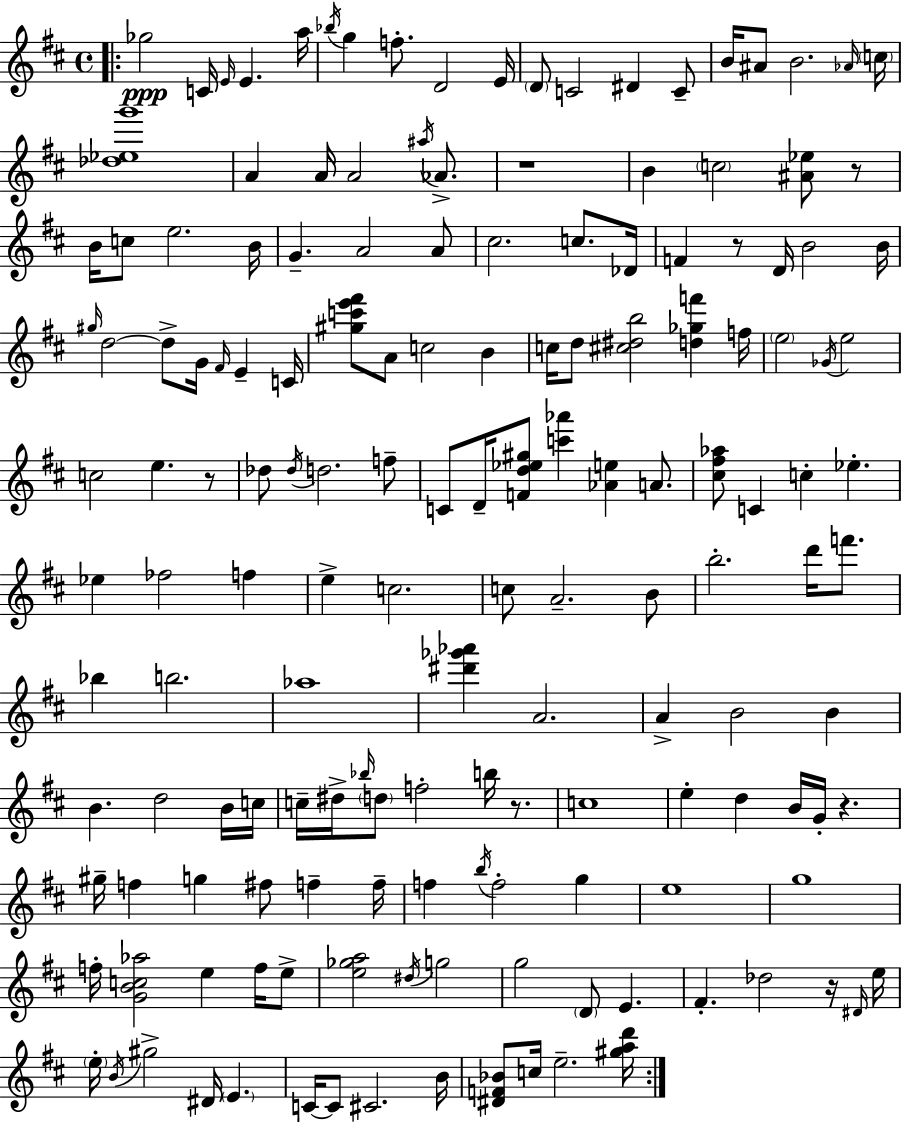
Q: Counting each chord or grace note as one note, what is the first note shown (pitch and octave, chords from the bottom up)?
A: Gb5